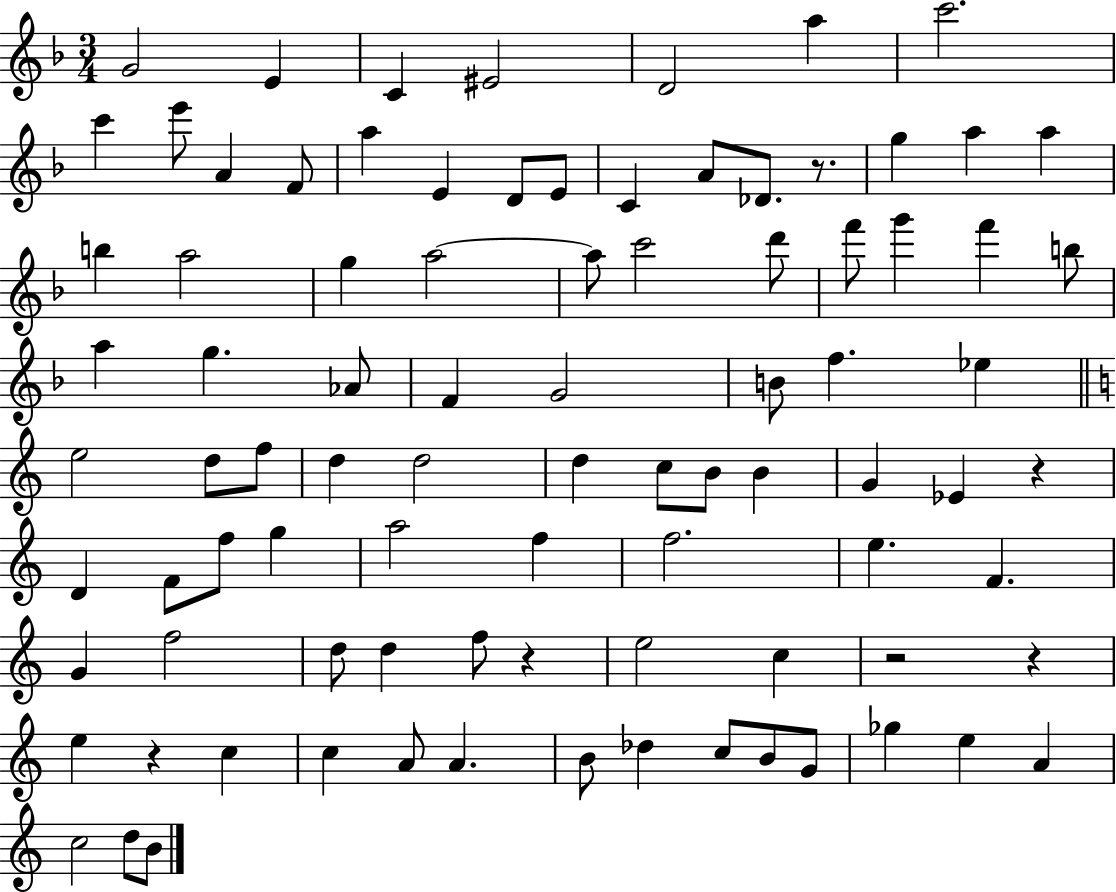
{
  \clef treble
  \numericTimeSignature
  \time 3/4
  \key f \major
  g'2 e'4 | c'4 eis'2 | d'2 a''4 | c'''2. | \break c'''4 e'''8 a'4 f'8 | a''4 e'4 d'8 e'8 | c'4 a'8 des'8. r8. | g''4 a''4 a''4 | \break b''4 a''2 | g''4 a''2~ | a''8 c'''2 d'''8 | f'''8 g'''4 f'''4 b''8 | \break a''4 g''4. aes'8 | f'4 g'2 | b'8 f''4. ees''4 | \bar "||" \break \key c \major e''2 d''8 f''8 | d''4 d''2 | d''4 c''8 b'8 b'4 | g'4 ees'4 r4 | \break d'4 f'8 f''8 g''4 | a''2 f''4 | f''2. | e''4. f'4. | \break g'4 f''2 | d''8 d''4 f''8 r4 | e''2 c''4 | r2 r4 | \break e''4 r4 c''4 | c''4 a'8 a'4. | b'8 des''4 c''8 b'8 g'8 | ges''4 e''4 a'4 | \break c''2 d''8 b'8 | \bar "|."
}